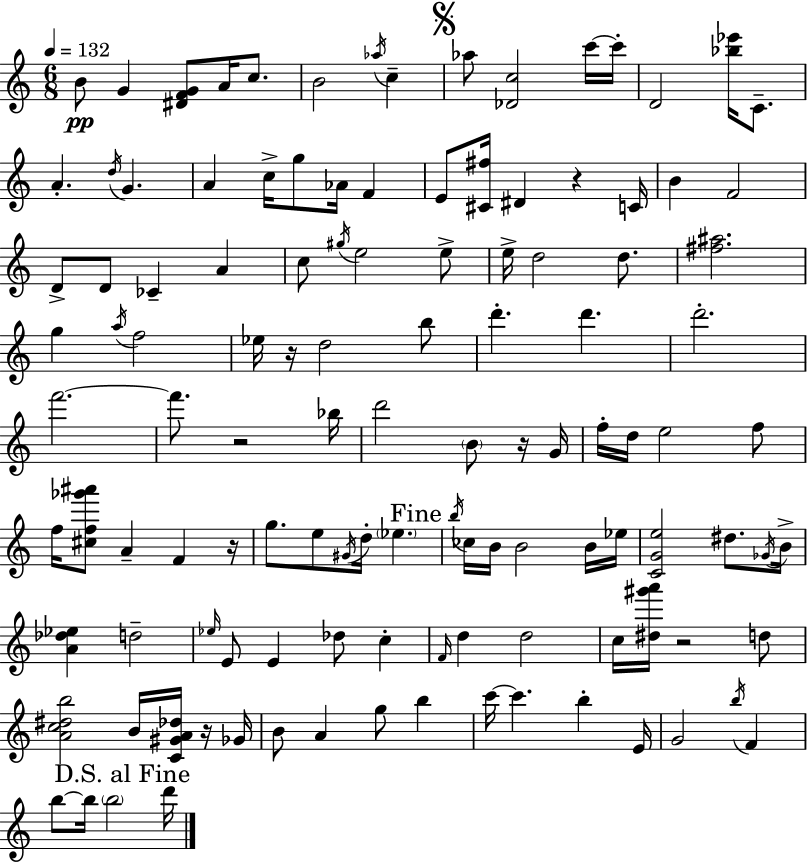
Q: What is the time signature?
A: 6/8